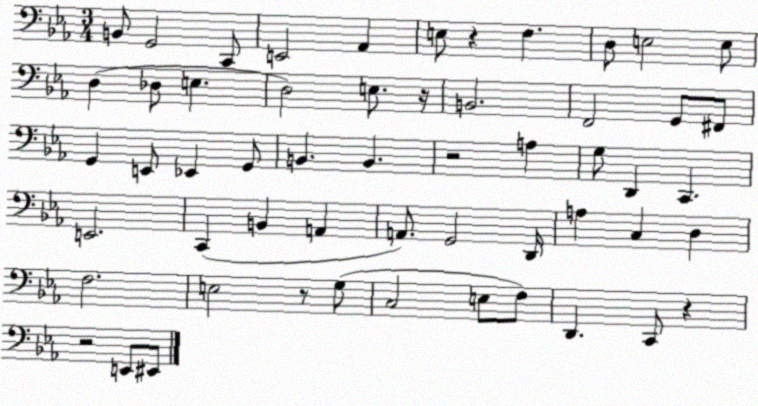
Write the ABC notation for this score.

X:1
T:
M:3/4
L:1/8
K:Eb clef=bass
=B,, G,,4 C,, | =E,,4 A,,2 | =E, z2 F,3 | D, =E,4 =E, |
(D,2 _D, =E,3 | D,4) =E,3/2 z/2 | =B,,6 | F,,4 G,, ^F,, |
G,,2 =E,, _E,,2 G,, | =B,,3 =B,,3 | z4 =A,2 | G, D,,2 C,,3 |
=E,,6 | (C,,2 =B,,2 =A,,2 | =A,,3/2) G,,4 D,,/2 | =A,2 C,2 D,2 |
F,6 | =E,4 z (G, | C,4 =E, F,) | D,,3 C,, z2 |
z4 =E,, ^E,, |]